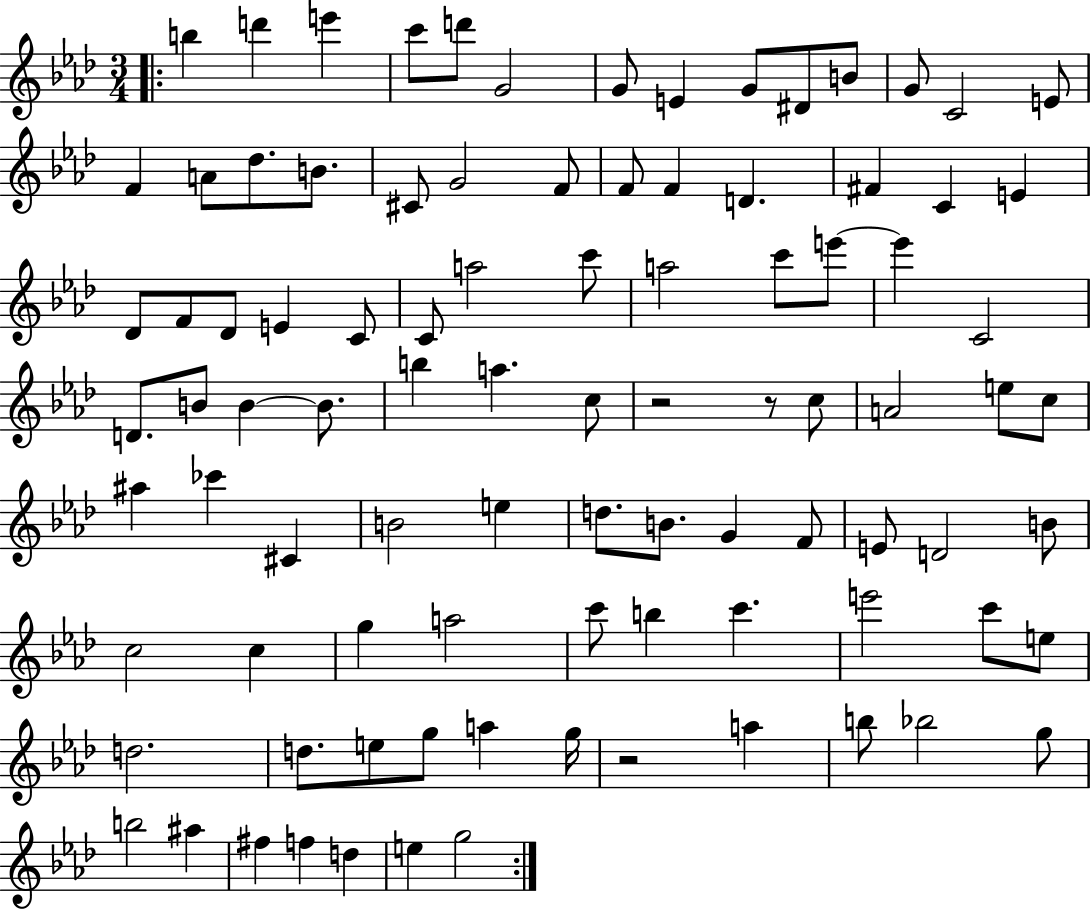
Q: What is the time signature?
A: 3/4